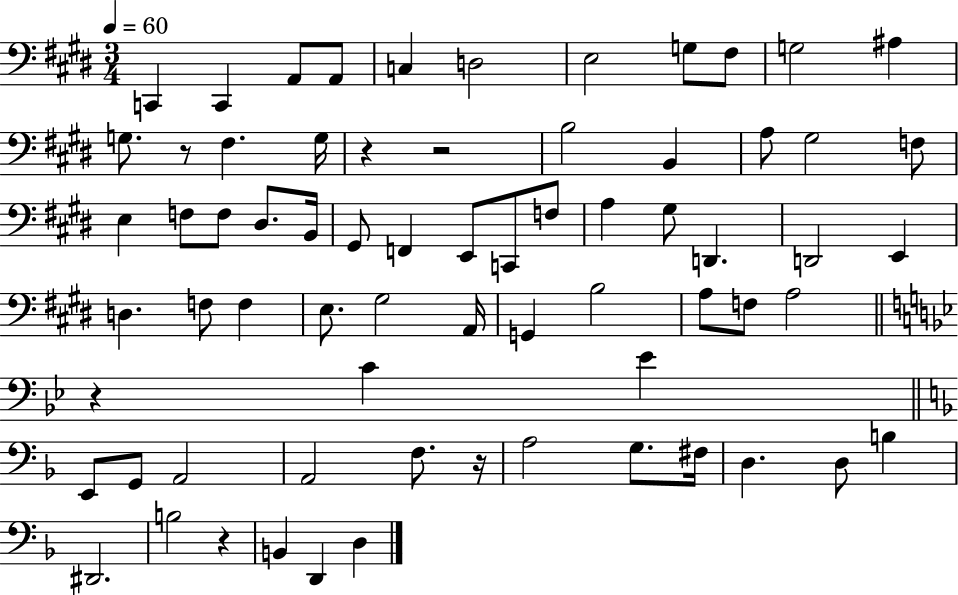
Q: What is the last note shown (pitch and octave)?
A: D3